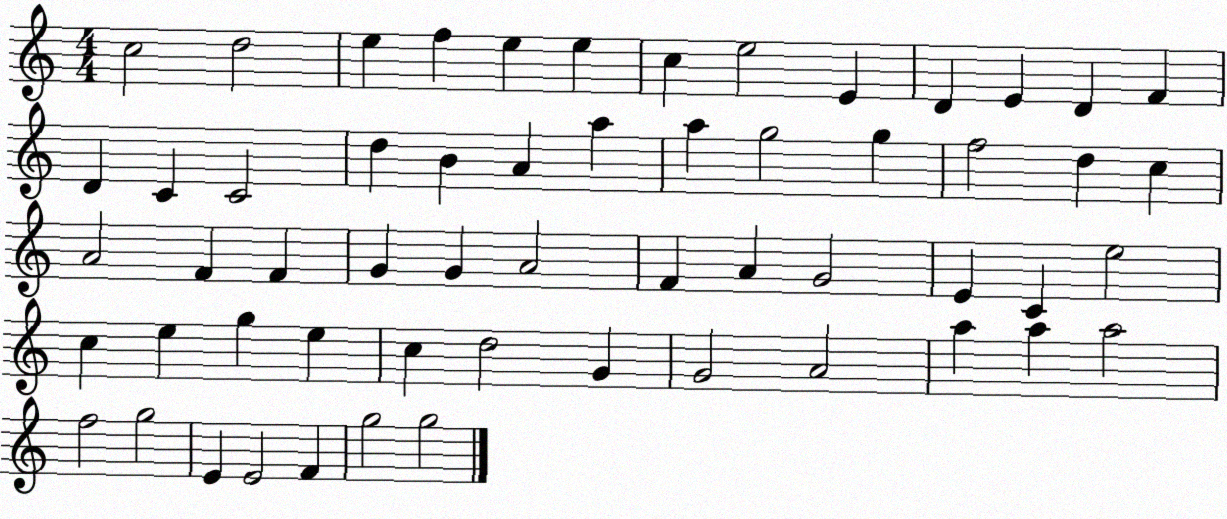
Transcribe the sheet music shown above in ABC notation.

X:1
T:
M:4/4
L:1/8
K:C
c4 d4 | e2 f2 e2 e2 | c2 e4 E2 | D2 E2 D2 F2 |
D2 C2 C4 | d2 B2 A2 a2 | a2 g4 g2 | f4 d2 c2 |
A4 F2 F2 | G2 G2 A4 | F2 A2 G4 | E2 C2 e4 |
c2 e2 g2 e2 | c2 d4 G2 | G4 A4 | a2 a2 a4 |
f4 g4 | E2 E4 F2 | g4 g4 |]